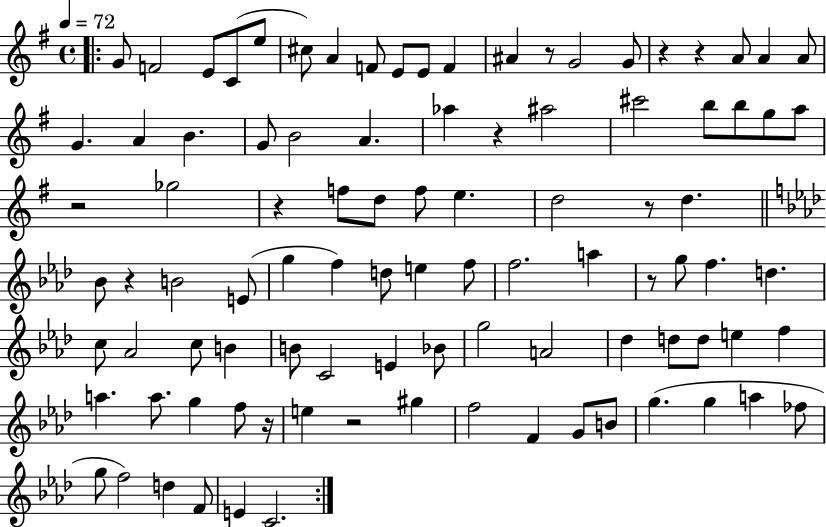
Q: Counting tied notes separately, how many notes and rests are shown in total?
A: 96